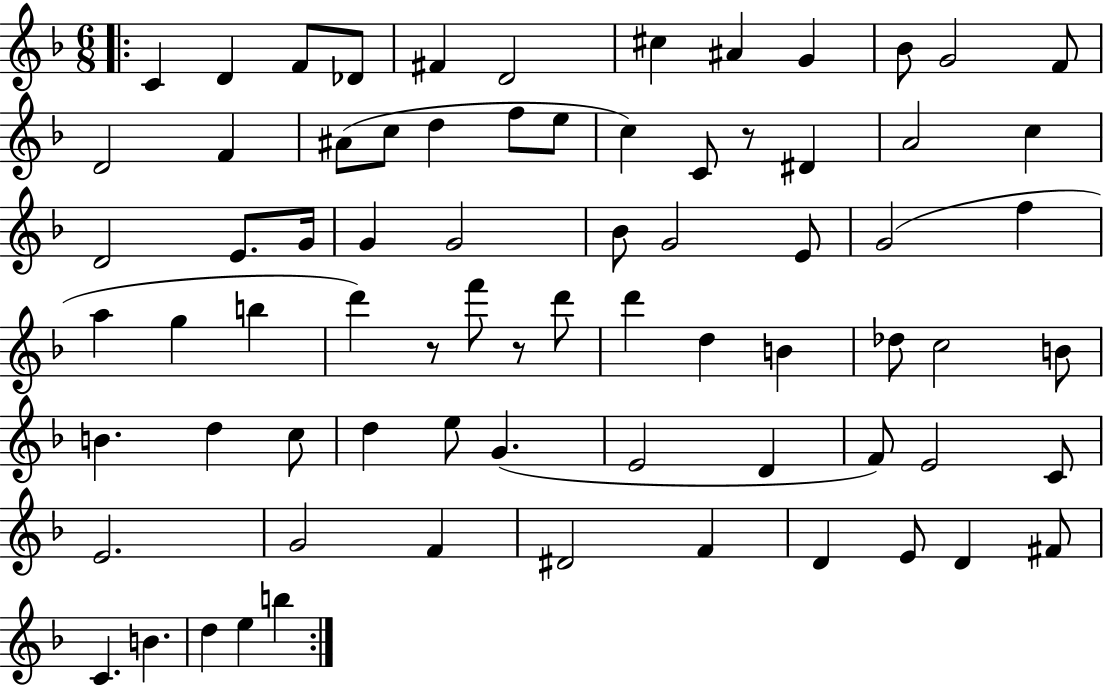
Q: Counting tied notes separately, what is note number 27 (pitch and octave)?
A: G4